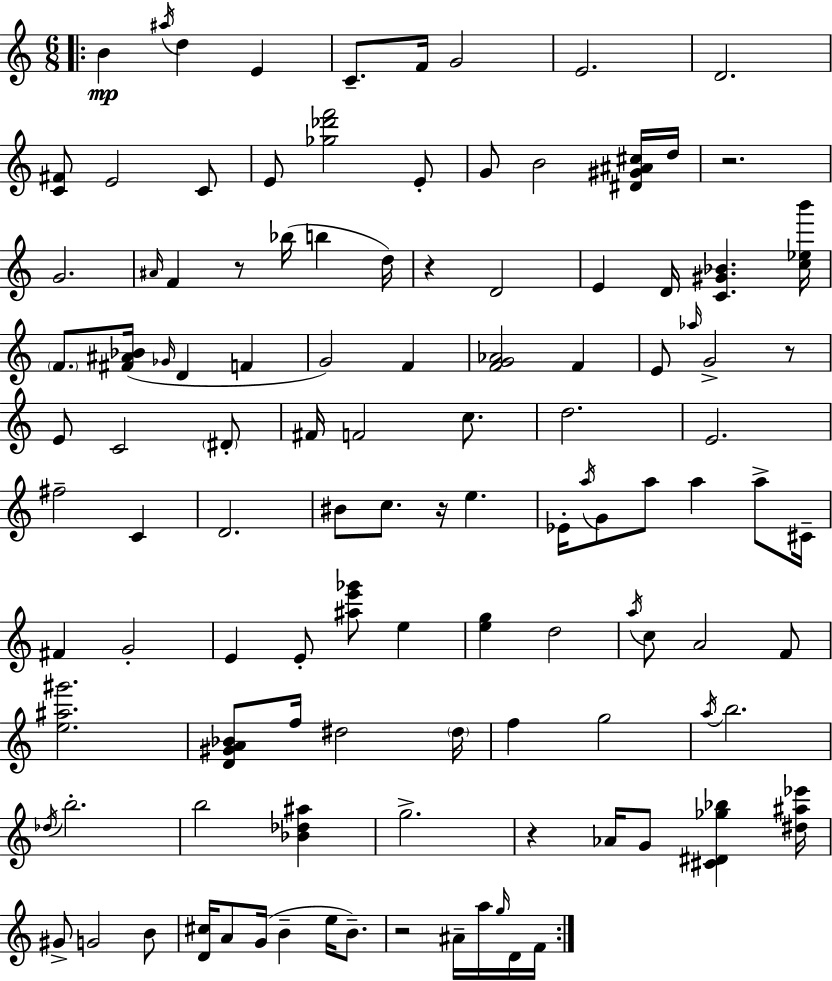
{
  \clef treble
  \numericTimeSignature
  \time 6/8
  \key a \minor
  \repeat volta 2 { \bar ".|:" b'4\mp \acciaccatura { ais''16 } d''4 e'4 | c'8.-- f'16 g'2 | e'2. | d'2. | \break <c' fis'>8 e'2 c'8 | e'8 <ges'' des''' f'''>2 e'8-. | g'8 b'2 <dis' gis' ais' cis''>16 d''16 | r2. | \break g'2. | \grace { ais'16 } f'4 r8 bes''16( b''4 d''16) | r4 d'2 | e'4 d'16 <c' gis' bes'>4. <c'' ees'' b'''>16 | \break \parenthesize f'8. <fis' ais' bes'>16( \grace { ges'16 } d'4 f'4 | g'2) f'4 | <f' g' aes'>2 f'4 | e'8 \grace { aes''16 } g'2-> r8 | \break e'8 c'2 \parenthesize dis'8-. | fis'16 f'2 c''8. | d''2. | e'2. | \break fis''2-- c'4 | d'2. | bis'8 c''8. r16 e''4. | ees'16-. \acciaccatura { a''16 } g'8 a''8 a''4 a''8-> cis'16-- | \break fis'4 g'2-. | e'4 e'8-. <ais'' e''' ges'''>8 e''4 | <e'' g''>4 d''2 | \acciaccatura { a''16 } c''8 a'2 f'8 | \break <e'' ais'' gis'''>2. | <d' gis' a' bes'>8 f''16 dis''2 \parenthesize dis''16 | f''4 g''2 | \acciaccatura { a''16 } b''2. | \break \acciaccatura { des''16 } b''2.-. | b''2 <bes' des'' ais''>4 | g''2.-> | r4 aes'16 g'8 <cis' dis' ges'' bes''>4 <dis'' ais'' ees'''>16 | \break gis'8-> g'2 b'8 | <d' cis''>16 a'8 g'16( b'4-- e''16 b'8.--) | r2 ais'16-- a''16 \grace { g''16 } d'16 f'16 | }
}